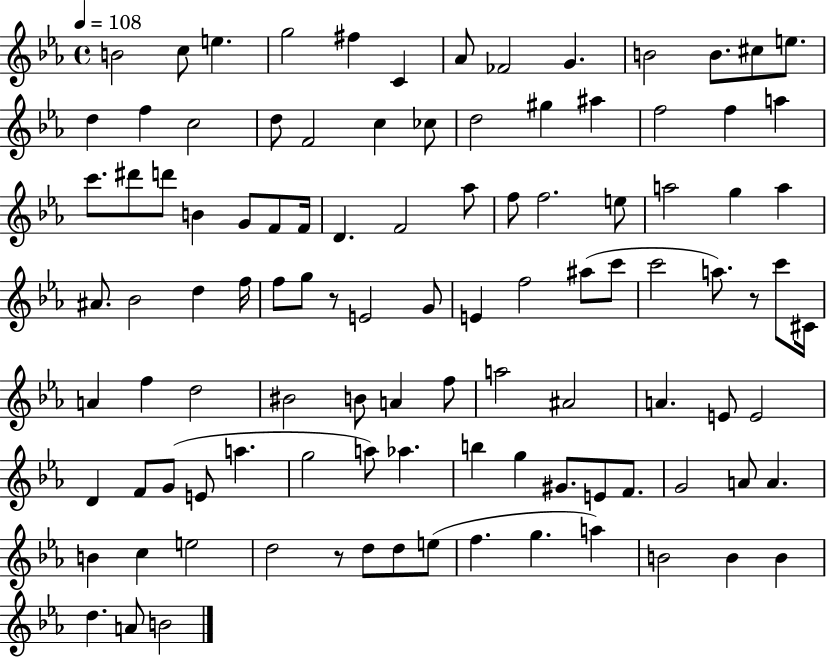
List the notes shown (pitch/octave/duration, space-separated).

B4/h C5/e E5/q. G5/h F#5/q C4/q Ab4/e Fb4/h G4/q. B4/h B4/e. C#5/e E5/e. D5/q F5/q C5/h D5/e F4/h C5/q Cb5/e D5/h G#5/q A#5/q F5/h F5/q A5/q C6/e. D#6/e D6/e B4/q G4/e F4/e F4/s D4/q. F4/h Ab5/e F5/e F5/h. E5/e A5/h G5/q A5/q A#4/e. Bb4/h D5/q F5/s F5/e G5/e R/e E4/h G4/e E4/q F5/h A#5/e C6/e C6/h A5/e. R/e C6/e C#4/s A4/q F5/q D5/h B#4/h B4/e A4/q F5/e A5/h A#4/h A4/q. E4/e E4/h D4/q F4/e G4/e E4/e A5/q. G5/h A5/e Ab5/q. B5/q G5/q G#4/e. E4/e F4/e. G4/h A4/e A4/q. B4/q C5/q E5/h D5/h R/e D5/e D5/e E5/e F5/q. G5/q. A5/q B4/h B4/q B4/q D5/q. A4/e B4/h